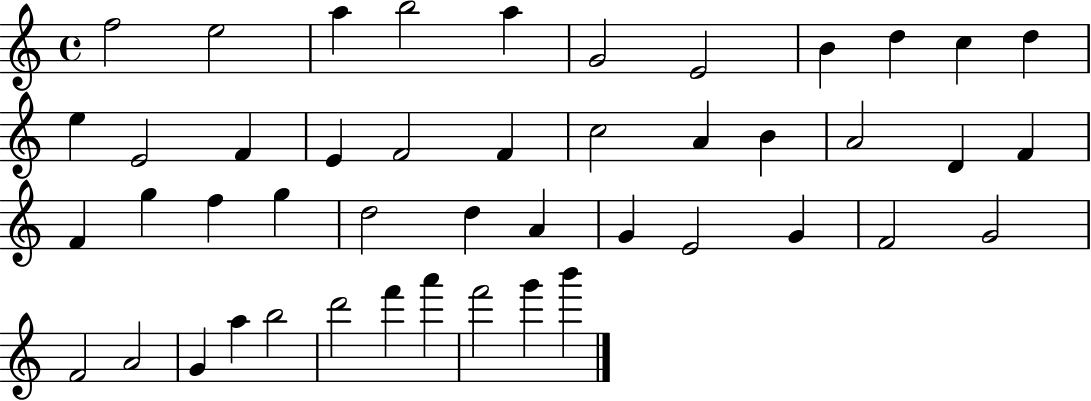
F5/h E5/h A5/q B5/h A5/q G4/h E4/h B4/q D5/q C5/q D5/q E5/q E4/h F4/q E4/q F4/h F4/q C5/h A4/q B4/q A4/h D4/q F4/q F4/q G5/q F5/q G5/q D5/h D5/q A4/q G4/q E4/h G4/q F4/h G4/h F4/h A4/h G4/q A5/q B5/h D6/h F6/q A6/q F6/h G6/q B6/q